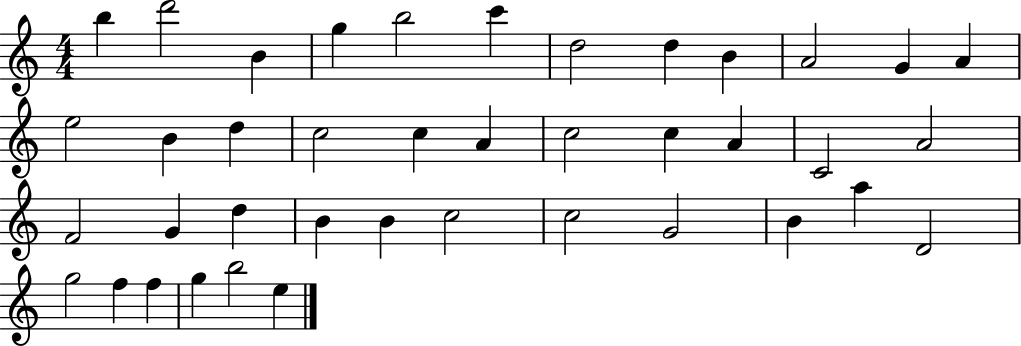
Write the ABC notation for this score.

X:1
T:
M:4/4
L:1/8
K:C
b2 d'4 B2 | g2 b4 c'2 | d4 d2 B2 | A4 G2 A2 |
e4 B2 d2 | c4 c2 A2 | c4 c2 A2 | C4 A4 |
F4 G2 d2 | B2 B2 c4 | c4 G4 | B2 a2 D4 |
g4 f2 f2 | g2 b4 e2 |]